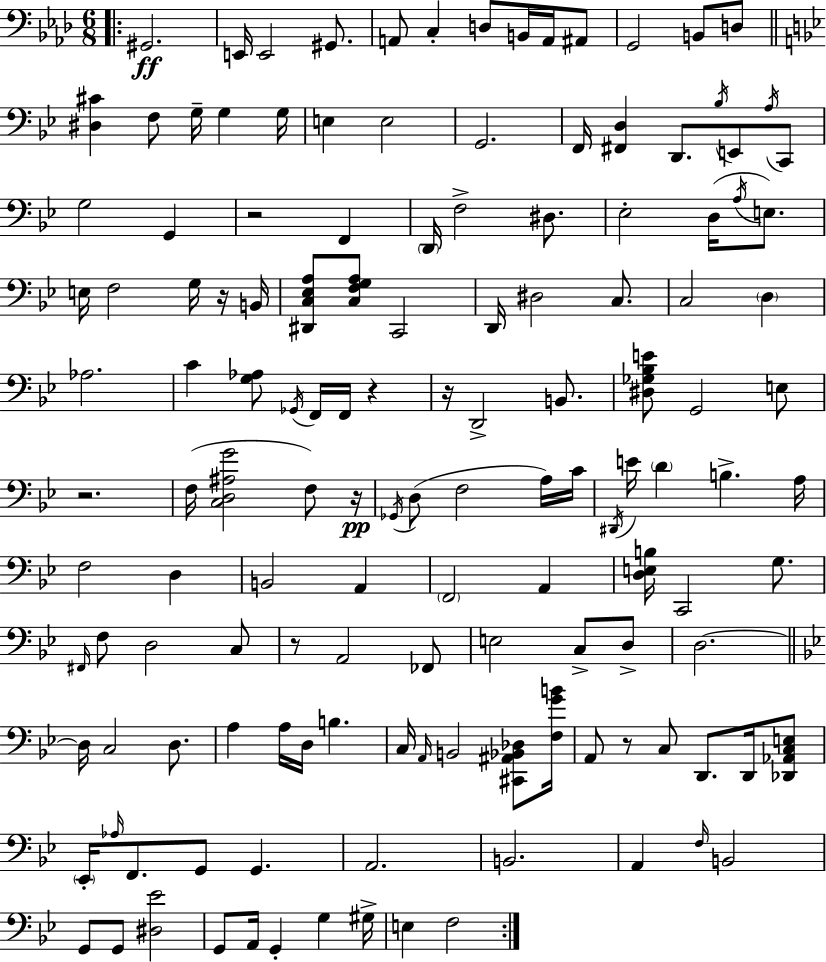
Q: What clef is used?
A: bass